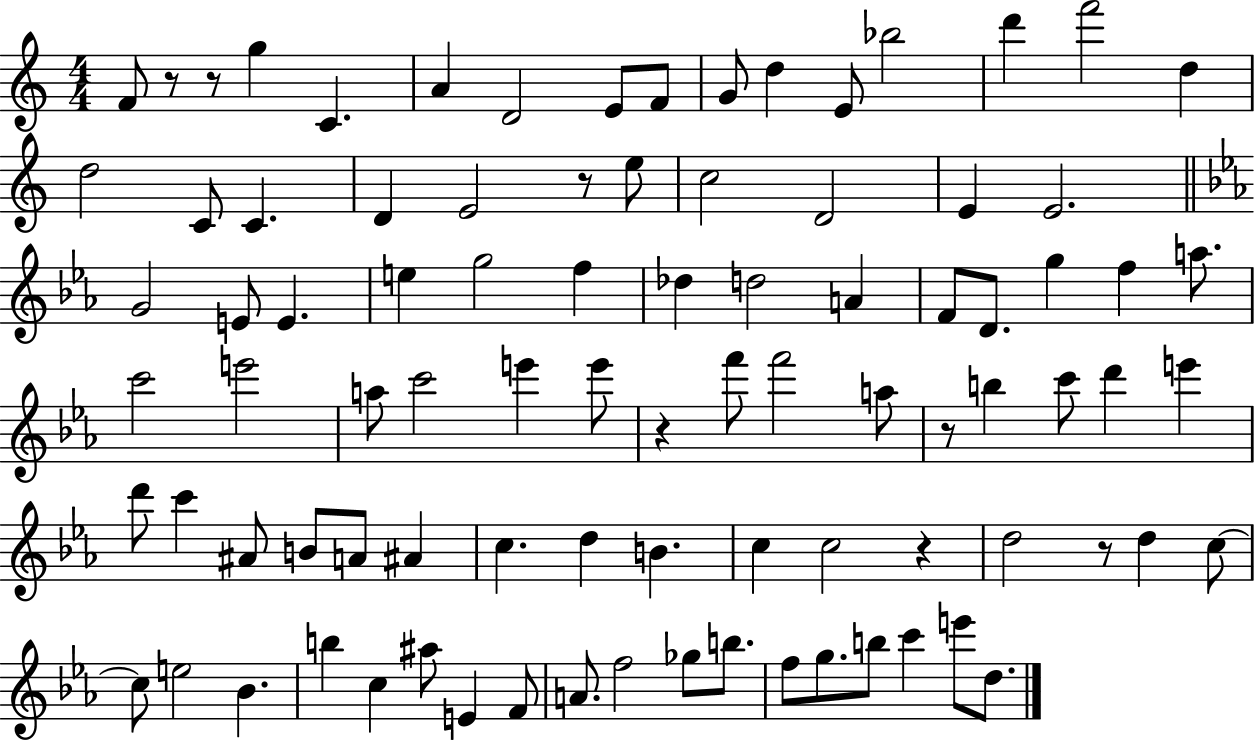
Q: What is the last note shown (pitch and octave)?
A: D5